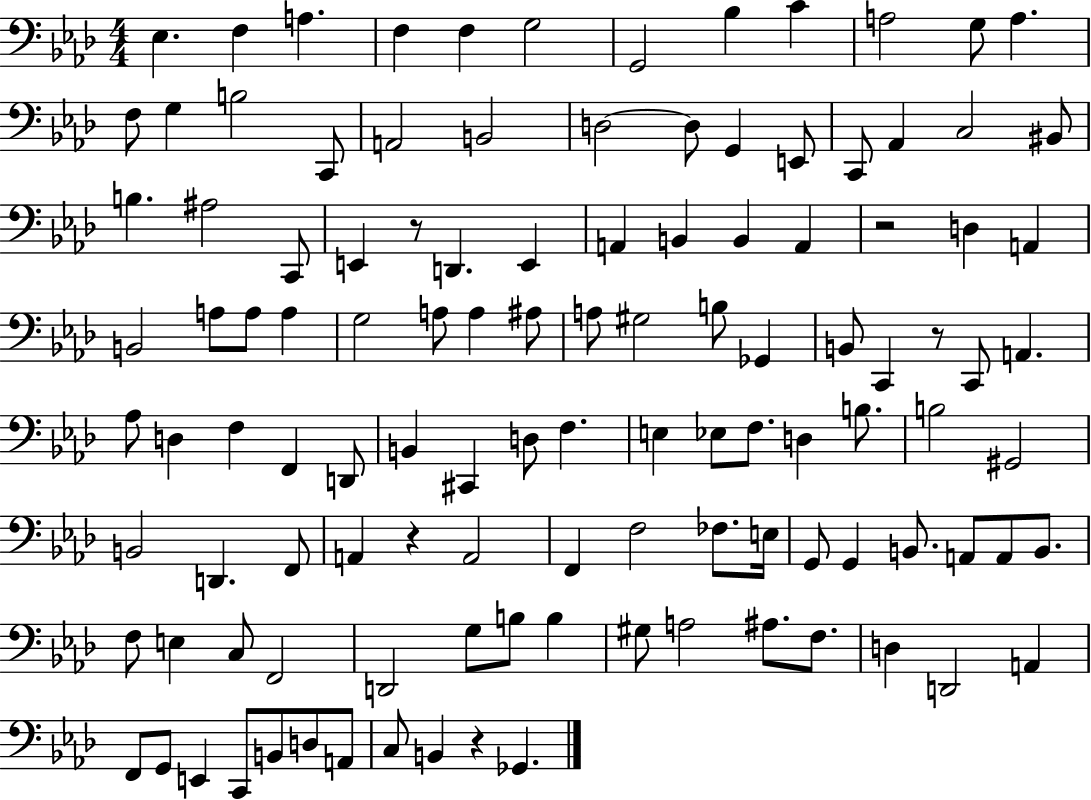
{
  \clef bass
  \numericTimeSignature
  \time 4/4
  \key aes \major
  ees4. f4 a4. | f4 f4 g2 | g,2 bes4 c'4 | a2 g8 a4. | \break f8 g4 b2 c,8 | a,2 b,2 | d2~ d8 g,4 e,8 | c,8 aes,4 c2 bis,8 | \break b4. ais2 c,8 | e,4 r8 d,4. e,4 | a,4 b,4 b,4 a,4 | r2 d4 a,4 | \break b,2 a8 a8 a4 | g2 a8 a4 ais8 | a8 gis2 b8 ges,4 | b,8 c,4 r8 c,8 a,4. | \break aes8 d4 f4 f,4 d,8 | b,4 cis,4 d8 f4. | e4 ees8 f8. d4 b8. | b2 gis,2 | \break b,2 d,4. f,8 | a,4 r4 a,2 | f,4 f2 fes8. e16 | g,8 g,4 b,8. a,8 a,8 b,8. | \break f8 e4 c8 f,2 | d,2 g8 b8 b4 | gis8 a2 ais8. f8. | d4 d,2 a,4 | \break f,8 g,8 e,4 c,8 b,8 d8 a,8 | c8 b,4 r4 ges,4. | \bar "|."
}